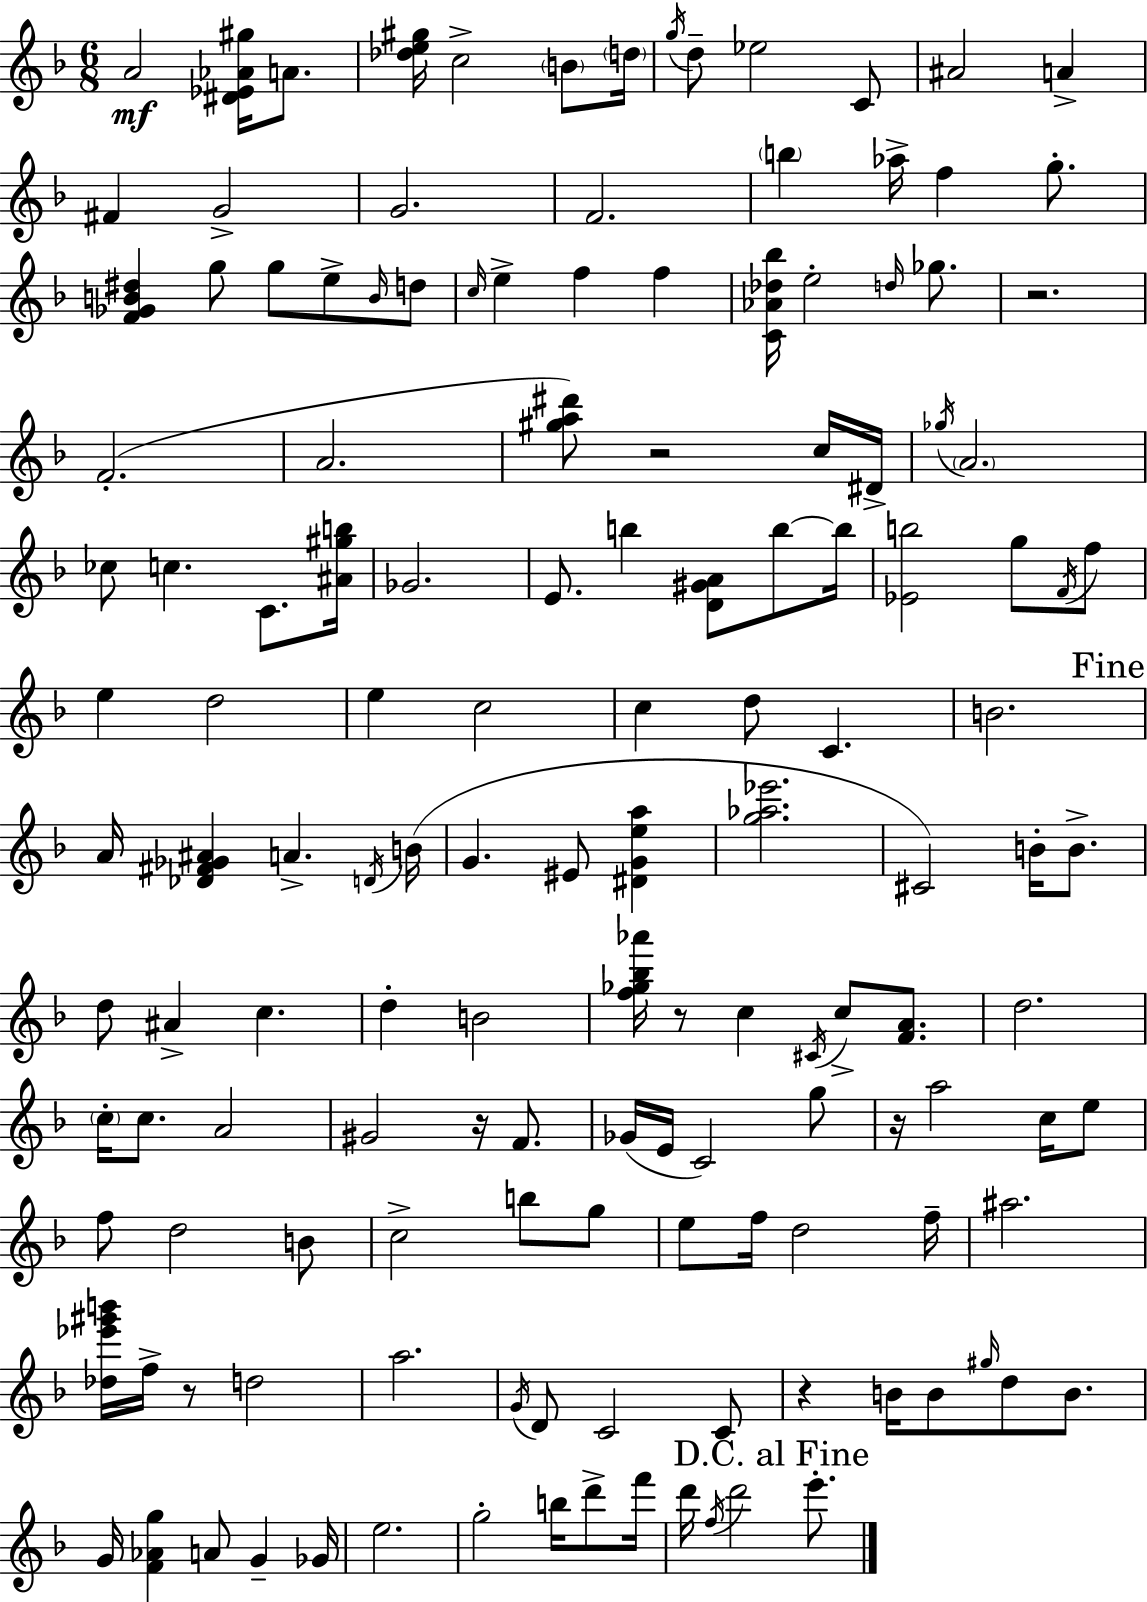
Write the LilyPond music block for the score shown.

{
  \clef treble
  \numericTimeSignature
  \time 6/8
  \key d \minor
  a'2\mf <dis' ees' aes' gis''>16 a'8. | <des'' e'' gis''>16 c''2-> \parenthesize b'8 \parenthesize d''16 | \acciaccatura { g''16 } d''8-- ees''2 c'8 | ais'2 a'4-> | \break fis'4 g'2-> | g'2. | f'2. | \parenthesize b''4 aes''16-> f''4 g''8.-. | \break <f' ges' b' dis''>4 g''8 g''8 e''8-> \grace { b'16 } d''8 | \grace { c''16 } e''4-> f''4 f''4 | <c' aes' des'' bes''>16 e''2-. \grace { d''16 } ges''8. | r2. | \break f'2.-.( | a'2. | <gis'' a'' dis'''>8) r2 c''16 dis'16-> | \acciaccatura { ges''16 } \parenthesize a'2. | \break ces''8 c''4. c'8. <ais' gis'' b''>16 | ges'2. | e'8. b''4 <d' gis' a'>8 b''8~ b''16 | <ees' b''>2 g''8 \acciaccatura { f'16 } f''8 | \break e''4 d''2 | e''4 c''2 | c''4 d''8 c'4. | b'2. | \break \once \override Score.RehearsalMark.break-visibility = #begin-of-line-invisible \once \override Score.RehearsalMark.self-alignment-X = #RIGHT \mark "Fine" a'16 <des' fis' ges' ais'>4 a'4.-> \acciaccatura { d'16 } b'16( | g'4. eis'8 <dis' g' e'' a''>4 | <g'' aes'' ees'''>2. | cis'2) b'16-. b'8.-> | \break d''8 ais'4-> c''4. | d''4-. b'2 | <f'' ges'' bes'' aes'''>16 r8 c''4 \acciaccatura { cis'16 } c''8-> <f' a'>8. | d''2. | \break \parenthesize c''16-. c''8. a'2 | gis'2 r16 f'8. | ges'16( e'16 c'2) g''8 | r16 a''2 c''16 e''8 | \break f''8 d''2 b'8 | c''2-> b''8 g''8 | e''8 f''16 d''2 f''16-- | ais''2. | \break <des'' ees''' gis''' b'''>16 f''16-> r8 d''2 | a''2. | \acciaccatura { g'16 } d'8 c'2 c'8 | r4 b'16 b'8 \grace { gis''16 } d''8 b'8. | \break g'16 <f' aes' g''>4 a'8 g'4-- ges'16 | e''2. | g''2-. b''16 d'''8-> f'''16 | d'''16 \acciaccatura { f''16 } d'''2 e'''8.-. | \break \once \override Score.RehearsalMark.break-visibility = #begin-of-line-invisible \once \override Score.RehearsalMark.self-alignment-X = #RIGHT \mark "D.C. al Fine" \bar "|."
}